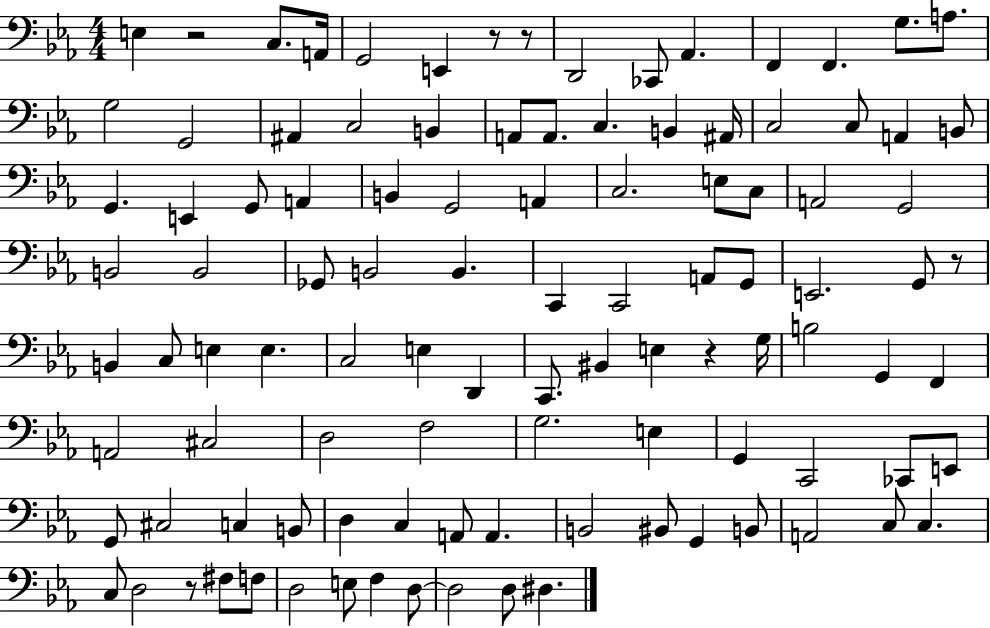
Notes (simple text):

E3/q R/h C3/e. A2/s G2/h E2/q R/e R/e D2/h Cb2/e Ab2/q. F2/q F2/q. G3/e. A3/e. G3/h G2/h A#2/q C3/h B2/q A2/e A2/e. C3/q. B2/q A#2/s C3/h C3/e A2/q B2/e G2/q. E2/q G2/e A2/q B2/q G2/h A2/q C3/h. E3/e C3/e A2/h G2/h B2/h B2/h Gb2/e B2/h B2/q. C2/q C2/h A2/e G2/e E2/h. G2/e R/e B2/q C3/e E3/q E3/q. C3/h E3/q D2/q C2/e. B#2/q E3/q R/q G3/s B3/h G2/q F2/q A2/h C#3/h D3/h F3/h G3/h. E3/q G2/q C2/h Cb2/e E2/e G2/e C#3/h C3/q B2/e D3/q C3/q A2/e A2/q. B2/h B#2/e G2/q B2/e A2/h C3/e C3/q. C3/e D3/h R/e F#3/e F3/e D3/h E3/e F3/q D3/e D3/h D3/e D#3/q.